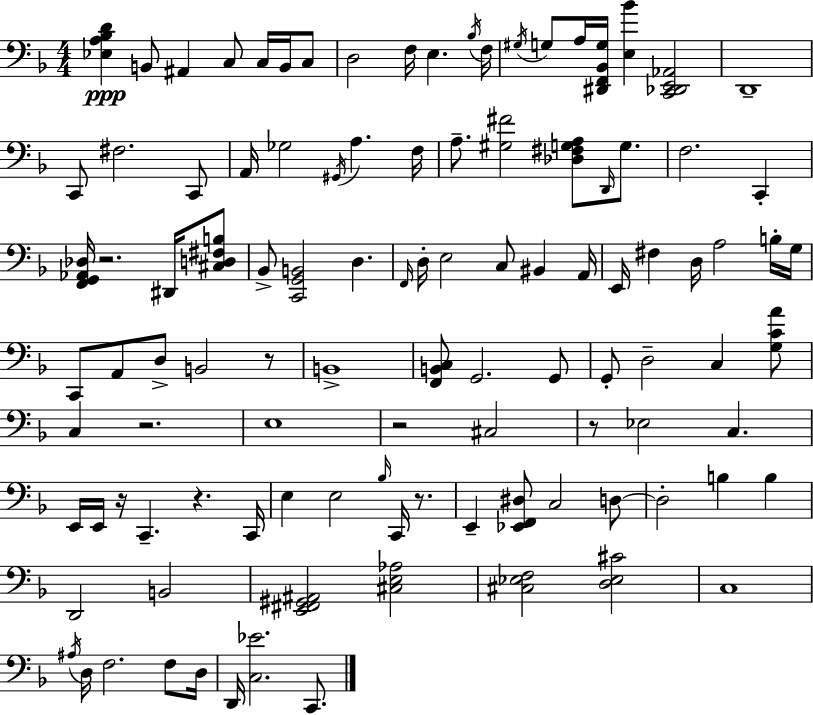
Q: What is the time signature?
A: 4/4